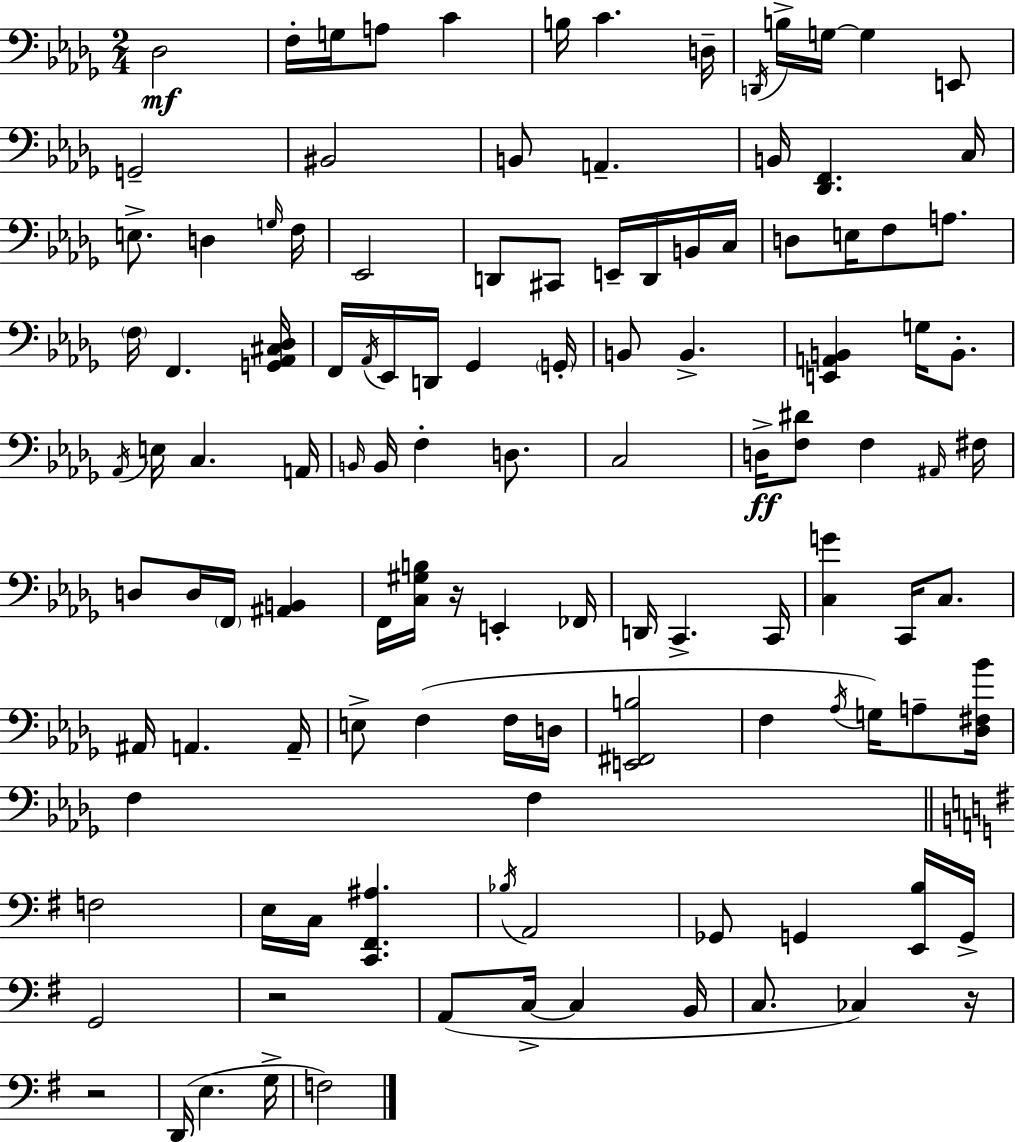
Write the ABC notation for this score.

X:1
T:
M:2/4
L:1/8
K:Bbm clef=bass
!mf!D,4 | .F,/2 =G,/2 =A, C2 | =B,/2 C3 !tenuto!=D,/2 | {/=D,,/2} !accent!=B,/2 =G,/2- =G,2 =E,, |
!tenuto!=G,,4 | ^B,,4 | =B,, !tenuto!=A,,3 | =B,,/2 [D,,F,,]3 C,/2 |
!accent!=E,3/2 =D,2 {=G,/2} F,/2 | E,,4 | =D,, ^C,, !tenuto!=E,,/2 =D,,/2 =B,,/2 =C,/2 | =D, =E,/2 F, =A,3/2 |
F,/2 F,,3 [=G,,A,,^C,D,]/2 | F,,/2 {/A,,/2} E,,/2 =D,,/2 G,,2 .=G,,/2 | =B,, !accent!=B,,3 | [=E,,=A,,=B,,]2 =G,/2 .=B,,3/2 |
{/A,,/2} =E,/2 C,3 =A,,/2 | {=B,,/2} =B,,/2 .F,2 =D,3/2 | C,4 | !ff!!accent!=D,/2 [F,^D] F,2 {^A,,/2} ^F,/2 |
=D, =D,/2 F,,/2 [^A,,=B,,]2 | F,,/2 [C,^G,=B,]/2 z/2 .=E,,2 _F,,/2 | =D,,/2 !accent!C,,3 C,,/2 | [C,=G]2 C,,/2 C,3/2 |
^A,,/2 =A,,3 !tenuto!=A,,/2 | !accent!=E, (F,2 F,/2 =D,/2 | [=E,,^F,,=B,]4 | F,2 {/A,/2} =G,/2) !tenuto!=A, [D,^F,B]/2 |
F,2 F,2 ||
K:G clef=bass
=F,4 | E,/2 C,/2 [C,,F,,^A,]3 | {/_B,/2} A,,4 | _G,, =G,,2 [E,,B,]/2 !accent!=G,,/2 |
G,,4 | z4 | (A,, !accent!C,/2- C,2 B,,/2 | C,3/2 _C,2) z/2 |
z4 | (D,,/2 E,3 !accent!G,/2 | =F,4) |]